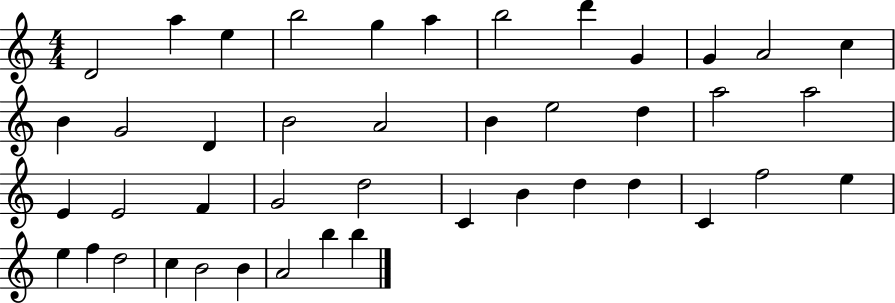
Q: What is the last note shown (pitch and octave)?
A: B5